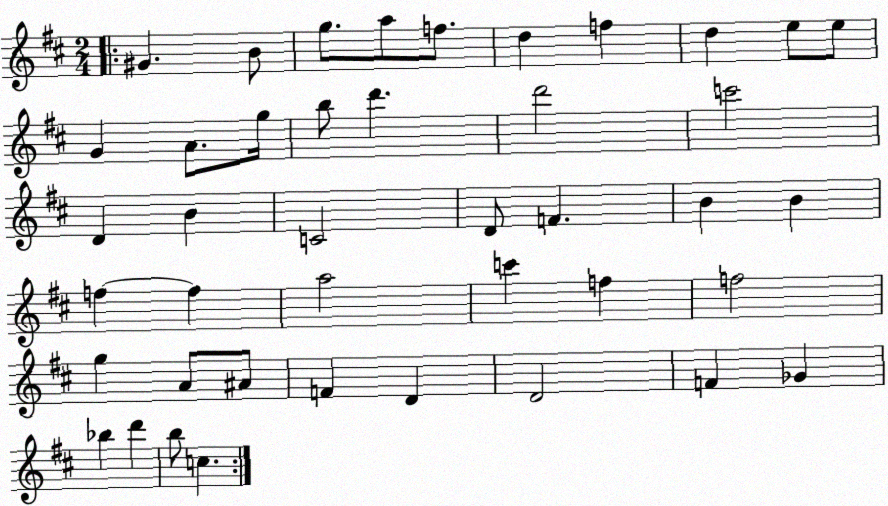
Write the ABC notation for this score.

X:1
T:
M:2/4
L:1/8
K:D
|: ^G3 B | g3/2 a =f3/2 | d2 =f2 | d2 e e |
G2 A3/2 g/2 | b d'3 | d'4 | =c'4 |
D2 B2 | =C4 | D =F3 | B2 B2 |
=f2- =f2 | a4 | =c'2 =f2 | =f4 |
g2 A ^A | =F2 D2 | D4 | =F2 _G2 |
_b2 d'2 | b =c3 :|